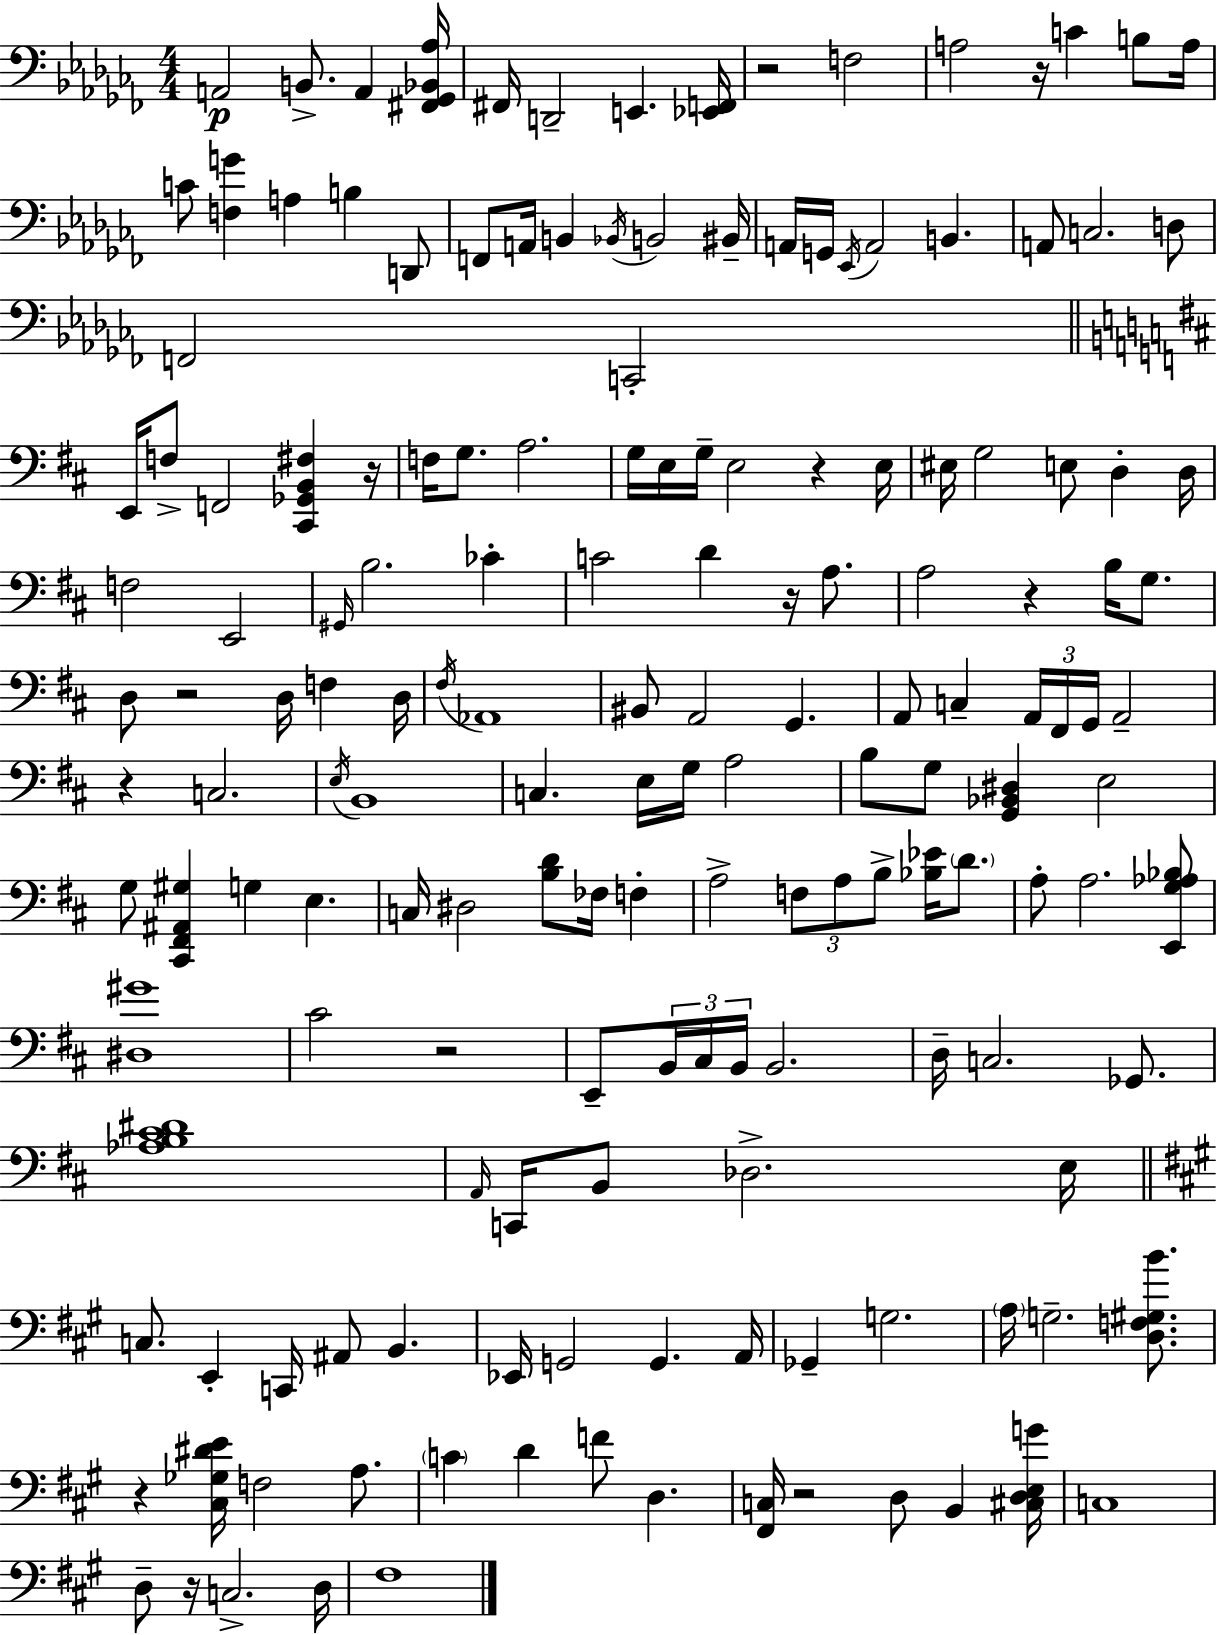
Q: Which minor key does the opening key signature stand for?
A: Ab minor